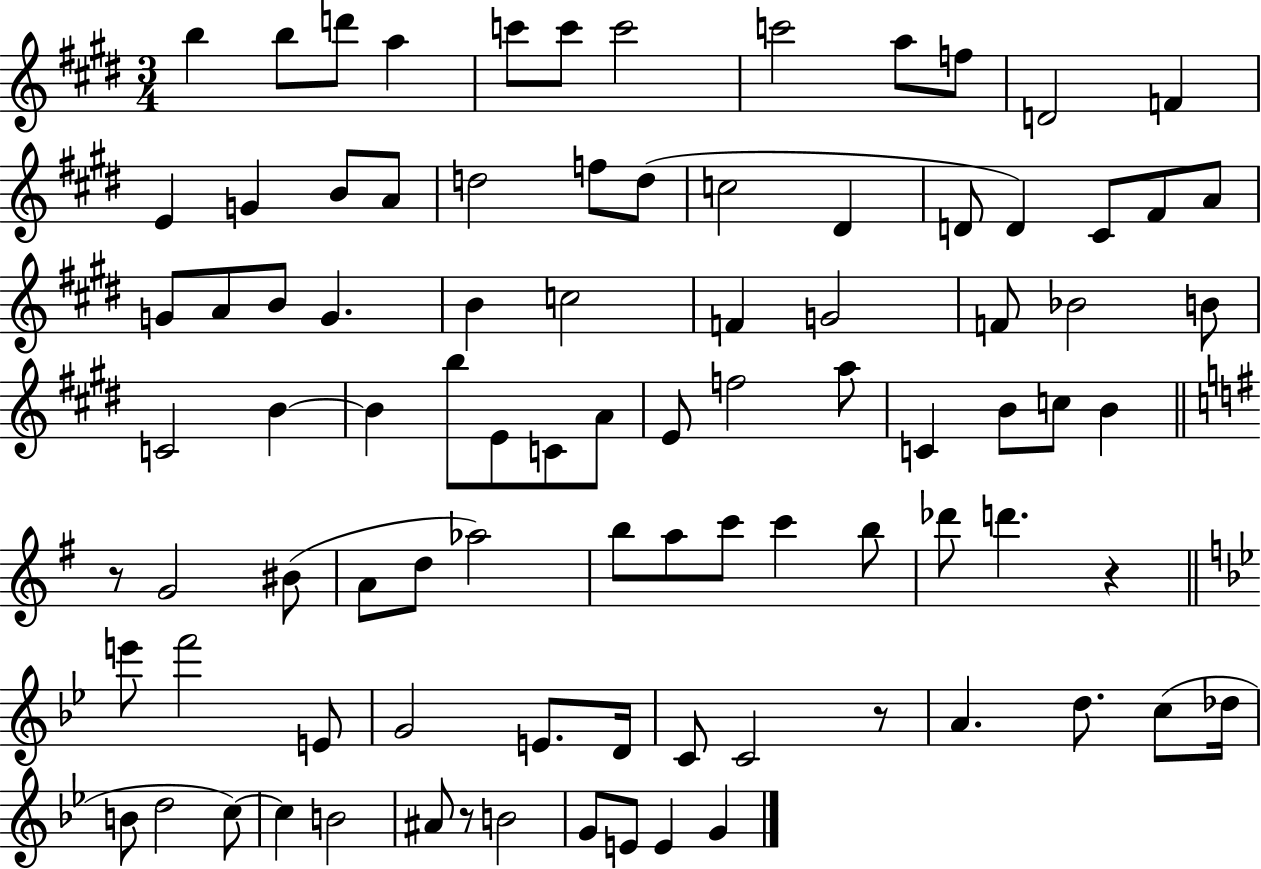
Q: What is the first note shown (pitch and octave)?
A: B5